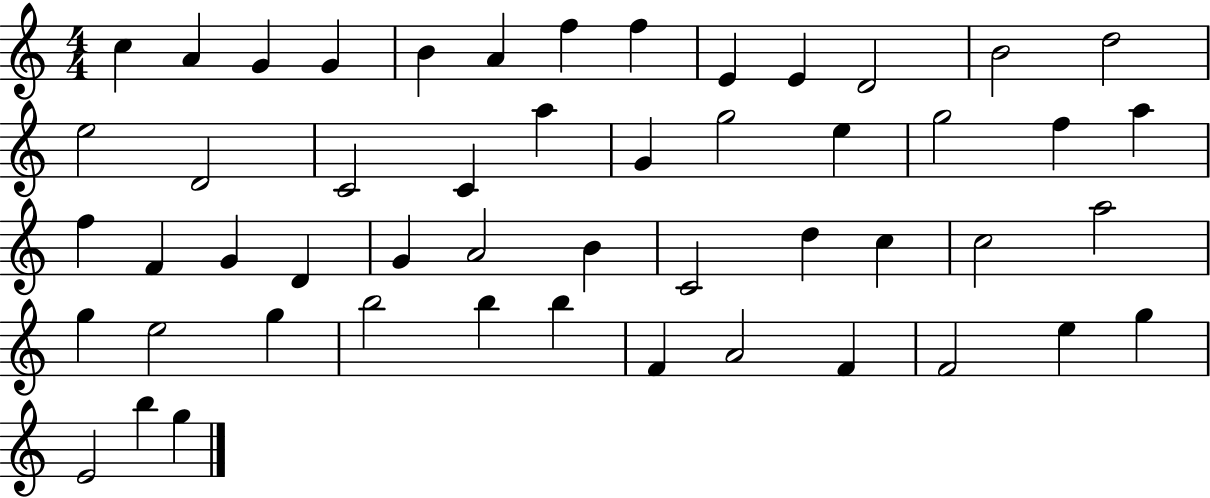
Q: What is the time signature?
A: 4/4